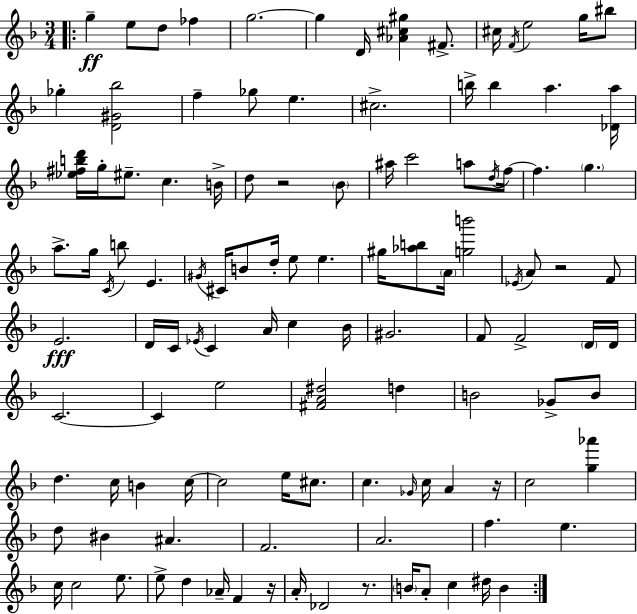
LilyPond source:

{
  \clef treble
  \numericTimeSignature
  \time 3/4
  \key d \minor
  \repeat volta 2 { \bar ".|:" g''4--\ff e''8 d''8 fes''4 | g''2.~ | g''4 d'16 <aes' cis'' gis''>4 fis'8.-> | cis''16 \acciaccatura { f'16 } e''2 g''16 bis''8 | \break ges''4-. <d' gis' bes''>2 | f''4-- ges''8 e''4. | cis''2.-> | b''16-> b''4 a''4. <des' a''>16 | \break <ees'' fis'' b'' d'''>16 g''16-. eis''8.-- c''4. b'16-> | d''8 r2 \parenthesize bes'8 | ais''16 c'''2 a''8 \acciaccatura { d''16 } f''16~ | f''4. \parenthesize g''4. | \break a''8.-> g''16 \acciaccatura { c'16 } b''8 e'4. | \acciaccatura { gis'16 } cis'16 b'8 d''16-. e''8 e''4. | gis''16 <aes'' b''>8 \parenthesize a'16 <g'' b'''>2 | \acciaccatura { ees'16 } a'8 r2 f'8 | \break e'2.\fff | d'16 c'16 \acciaccatura { ees'16 } c'4 a'16 c''4 bes'16 | gis'2. | f'8 f'2-> \parenthesize d'16 d'16 | \break c'2.~ | c'4 e''2 | <fis' a' dis''>2 d''4 | b'2 ges'8-> b'8 | \break d''4. c''16 b'4 c''16~ | c''2 e''16 cis''8. | c''4. \grace { ges'16 } c''16 a'4 r16 | c''2 <g'' aes'''>4 | \break d''8 bis'4 ais'4. | f'2. | a'2. | f''4. e''4. | \break c''16 c''2 e''8. | e''8-> d''4 aes'16-- f'4 r16 | a'16-. des'2 r8. | \parenthesize b'16 a'8-. c''4 dis''16 b'4 | \break }
}